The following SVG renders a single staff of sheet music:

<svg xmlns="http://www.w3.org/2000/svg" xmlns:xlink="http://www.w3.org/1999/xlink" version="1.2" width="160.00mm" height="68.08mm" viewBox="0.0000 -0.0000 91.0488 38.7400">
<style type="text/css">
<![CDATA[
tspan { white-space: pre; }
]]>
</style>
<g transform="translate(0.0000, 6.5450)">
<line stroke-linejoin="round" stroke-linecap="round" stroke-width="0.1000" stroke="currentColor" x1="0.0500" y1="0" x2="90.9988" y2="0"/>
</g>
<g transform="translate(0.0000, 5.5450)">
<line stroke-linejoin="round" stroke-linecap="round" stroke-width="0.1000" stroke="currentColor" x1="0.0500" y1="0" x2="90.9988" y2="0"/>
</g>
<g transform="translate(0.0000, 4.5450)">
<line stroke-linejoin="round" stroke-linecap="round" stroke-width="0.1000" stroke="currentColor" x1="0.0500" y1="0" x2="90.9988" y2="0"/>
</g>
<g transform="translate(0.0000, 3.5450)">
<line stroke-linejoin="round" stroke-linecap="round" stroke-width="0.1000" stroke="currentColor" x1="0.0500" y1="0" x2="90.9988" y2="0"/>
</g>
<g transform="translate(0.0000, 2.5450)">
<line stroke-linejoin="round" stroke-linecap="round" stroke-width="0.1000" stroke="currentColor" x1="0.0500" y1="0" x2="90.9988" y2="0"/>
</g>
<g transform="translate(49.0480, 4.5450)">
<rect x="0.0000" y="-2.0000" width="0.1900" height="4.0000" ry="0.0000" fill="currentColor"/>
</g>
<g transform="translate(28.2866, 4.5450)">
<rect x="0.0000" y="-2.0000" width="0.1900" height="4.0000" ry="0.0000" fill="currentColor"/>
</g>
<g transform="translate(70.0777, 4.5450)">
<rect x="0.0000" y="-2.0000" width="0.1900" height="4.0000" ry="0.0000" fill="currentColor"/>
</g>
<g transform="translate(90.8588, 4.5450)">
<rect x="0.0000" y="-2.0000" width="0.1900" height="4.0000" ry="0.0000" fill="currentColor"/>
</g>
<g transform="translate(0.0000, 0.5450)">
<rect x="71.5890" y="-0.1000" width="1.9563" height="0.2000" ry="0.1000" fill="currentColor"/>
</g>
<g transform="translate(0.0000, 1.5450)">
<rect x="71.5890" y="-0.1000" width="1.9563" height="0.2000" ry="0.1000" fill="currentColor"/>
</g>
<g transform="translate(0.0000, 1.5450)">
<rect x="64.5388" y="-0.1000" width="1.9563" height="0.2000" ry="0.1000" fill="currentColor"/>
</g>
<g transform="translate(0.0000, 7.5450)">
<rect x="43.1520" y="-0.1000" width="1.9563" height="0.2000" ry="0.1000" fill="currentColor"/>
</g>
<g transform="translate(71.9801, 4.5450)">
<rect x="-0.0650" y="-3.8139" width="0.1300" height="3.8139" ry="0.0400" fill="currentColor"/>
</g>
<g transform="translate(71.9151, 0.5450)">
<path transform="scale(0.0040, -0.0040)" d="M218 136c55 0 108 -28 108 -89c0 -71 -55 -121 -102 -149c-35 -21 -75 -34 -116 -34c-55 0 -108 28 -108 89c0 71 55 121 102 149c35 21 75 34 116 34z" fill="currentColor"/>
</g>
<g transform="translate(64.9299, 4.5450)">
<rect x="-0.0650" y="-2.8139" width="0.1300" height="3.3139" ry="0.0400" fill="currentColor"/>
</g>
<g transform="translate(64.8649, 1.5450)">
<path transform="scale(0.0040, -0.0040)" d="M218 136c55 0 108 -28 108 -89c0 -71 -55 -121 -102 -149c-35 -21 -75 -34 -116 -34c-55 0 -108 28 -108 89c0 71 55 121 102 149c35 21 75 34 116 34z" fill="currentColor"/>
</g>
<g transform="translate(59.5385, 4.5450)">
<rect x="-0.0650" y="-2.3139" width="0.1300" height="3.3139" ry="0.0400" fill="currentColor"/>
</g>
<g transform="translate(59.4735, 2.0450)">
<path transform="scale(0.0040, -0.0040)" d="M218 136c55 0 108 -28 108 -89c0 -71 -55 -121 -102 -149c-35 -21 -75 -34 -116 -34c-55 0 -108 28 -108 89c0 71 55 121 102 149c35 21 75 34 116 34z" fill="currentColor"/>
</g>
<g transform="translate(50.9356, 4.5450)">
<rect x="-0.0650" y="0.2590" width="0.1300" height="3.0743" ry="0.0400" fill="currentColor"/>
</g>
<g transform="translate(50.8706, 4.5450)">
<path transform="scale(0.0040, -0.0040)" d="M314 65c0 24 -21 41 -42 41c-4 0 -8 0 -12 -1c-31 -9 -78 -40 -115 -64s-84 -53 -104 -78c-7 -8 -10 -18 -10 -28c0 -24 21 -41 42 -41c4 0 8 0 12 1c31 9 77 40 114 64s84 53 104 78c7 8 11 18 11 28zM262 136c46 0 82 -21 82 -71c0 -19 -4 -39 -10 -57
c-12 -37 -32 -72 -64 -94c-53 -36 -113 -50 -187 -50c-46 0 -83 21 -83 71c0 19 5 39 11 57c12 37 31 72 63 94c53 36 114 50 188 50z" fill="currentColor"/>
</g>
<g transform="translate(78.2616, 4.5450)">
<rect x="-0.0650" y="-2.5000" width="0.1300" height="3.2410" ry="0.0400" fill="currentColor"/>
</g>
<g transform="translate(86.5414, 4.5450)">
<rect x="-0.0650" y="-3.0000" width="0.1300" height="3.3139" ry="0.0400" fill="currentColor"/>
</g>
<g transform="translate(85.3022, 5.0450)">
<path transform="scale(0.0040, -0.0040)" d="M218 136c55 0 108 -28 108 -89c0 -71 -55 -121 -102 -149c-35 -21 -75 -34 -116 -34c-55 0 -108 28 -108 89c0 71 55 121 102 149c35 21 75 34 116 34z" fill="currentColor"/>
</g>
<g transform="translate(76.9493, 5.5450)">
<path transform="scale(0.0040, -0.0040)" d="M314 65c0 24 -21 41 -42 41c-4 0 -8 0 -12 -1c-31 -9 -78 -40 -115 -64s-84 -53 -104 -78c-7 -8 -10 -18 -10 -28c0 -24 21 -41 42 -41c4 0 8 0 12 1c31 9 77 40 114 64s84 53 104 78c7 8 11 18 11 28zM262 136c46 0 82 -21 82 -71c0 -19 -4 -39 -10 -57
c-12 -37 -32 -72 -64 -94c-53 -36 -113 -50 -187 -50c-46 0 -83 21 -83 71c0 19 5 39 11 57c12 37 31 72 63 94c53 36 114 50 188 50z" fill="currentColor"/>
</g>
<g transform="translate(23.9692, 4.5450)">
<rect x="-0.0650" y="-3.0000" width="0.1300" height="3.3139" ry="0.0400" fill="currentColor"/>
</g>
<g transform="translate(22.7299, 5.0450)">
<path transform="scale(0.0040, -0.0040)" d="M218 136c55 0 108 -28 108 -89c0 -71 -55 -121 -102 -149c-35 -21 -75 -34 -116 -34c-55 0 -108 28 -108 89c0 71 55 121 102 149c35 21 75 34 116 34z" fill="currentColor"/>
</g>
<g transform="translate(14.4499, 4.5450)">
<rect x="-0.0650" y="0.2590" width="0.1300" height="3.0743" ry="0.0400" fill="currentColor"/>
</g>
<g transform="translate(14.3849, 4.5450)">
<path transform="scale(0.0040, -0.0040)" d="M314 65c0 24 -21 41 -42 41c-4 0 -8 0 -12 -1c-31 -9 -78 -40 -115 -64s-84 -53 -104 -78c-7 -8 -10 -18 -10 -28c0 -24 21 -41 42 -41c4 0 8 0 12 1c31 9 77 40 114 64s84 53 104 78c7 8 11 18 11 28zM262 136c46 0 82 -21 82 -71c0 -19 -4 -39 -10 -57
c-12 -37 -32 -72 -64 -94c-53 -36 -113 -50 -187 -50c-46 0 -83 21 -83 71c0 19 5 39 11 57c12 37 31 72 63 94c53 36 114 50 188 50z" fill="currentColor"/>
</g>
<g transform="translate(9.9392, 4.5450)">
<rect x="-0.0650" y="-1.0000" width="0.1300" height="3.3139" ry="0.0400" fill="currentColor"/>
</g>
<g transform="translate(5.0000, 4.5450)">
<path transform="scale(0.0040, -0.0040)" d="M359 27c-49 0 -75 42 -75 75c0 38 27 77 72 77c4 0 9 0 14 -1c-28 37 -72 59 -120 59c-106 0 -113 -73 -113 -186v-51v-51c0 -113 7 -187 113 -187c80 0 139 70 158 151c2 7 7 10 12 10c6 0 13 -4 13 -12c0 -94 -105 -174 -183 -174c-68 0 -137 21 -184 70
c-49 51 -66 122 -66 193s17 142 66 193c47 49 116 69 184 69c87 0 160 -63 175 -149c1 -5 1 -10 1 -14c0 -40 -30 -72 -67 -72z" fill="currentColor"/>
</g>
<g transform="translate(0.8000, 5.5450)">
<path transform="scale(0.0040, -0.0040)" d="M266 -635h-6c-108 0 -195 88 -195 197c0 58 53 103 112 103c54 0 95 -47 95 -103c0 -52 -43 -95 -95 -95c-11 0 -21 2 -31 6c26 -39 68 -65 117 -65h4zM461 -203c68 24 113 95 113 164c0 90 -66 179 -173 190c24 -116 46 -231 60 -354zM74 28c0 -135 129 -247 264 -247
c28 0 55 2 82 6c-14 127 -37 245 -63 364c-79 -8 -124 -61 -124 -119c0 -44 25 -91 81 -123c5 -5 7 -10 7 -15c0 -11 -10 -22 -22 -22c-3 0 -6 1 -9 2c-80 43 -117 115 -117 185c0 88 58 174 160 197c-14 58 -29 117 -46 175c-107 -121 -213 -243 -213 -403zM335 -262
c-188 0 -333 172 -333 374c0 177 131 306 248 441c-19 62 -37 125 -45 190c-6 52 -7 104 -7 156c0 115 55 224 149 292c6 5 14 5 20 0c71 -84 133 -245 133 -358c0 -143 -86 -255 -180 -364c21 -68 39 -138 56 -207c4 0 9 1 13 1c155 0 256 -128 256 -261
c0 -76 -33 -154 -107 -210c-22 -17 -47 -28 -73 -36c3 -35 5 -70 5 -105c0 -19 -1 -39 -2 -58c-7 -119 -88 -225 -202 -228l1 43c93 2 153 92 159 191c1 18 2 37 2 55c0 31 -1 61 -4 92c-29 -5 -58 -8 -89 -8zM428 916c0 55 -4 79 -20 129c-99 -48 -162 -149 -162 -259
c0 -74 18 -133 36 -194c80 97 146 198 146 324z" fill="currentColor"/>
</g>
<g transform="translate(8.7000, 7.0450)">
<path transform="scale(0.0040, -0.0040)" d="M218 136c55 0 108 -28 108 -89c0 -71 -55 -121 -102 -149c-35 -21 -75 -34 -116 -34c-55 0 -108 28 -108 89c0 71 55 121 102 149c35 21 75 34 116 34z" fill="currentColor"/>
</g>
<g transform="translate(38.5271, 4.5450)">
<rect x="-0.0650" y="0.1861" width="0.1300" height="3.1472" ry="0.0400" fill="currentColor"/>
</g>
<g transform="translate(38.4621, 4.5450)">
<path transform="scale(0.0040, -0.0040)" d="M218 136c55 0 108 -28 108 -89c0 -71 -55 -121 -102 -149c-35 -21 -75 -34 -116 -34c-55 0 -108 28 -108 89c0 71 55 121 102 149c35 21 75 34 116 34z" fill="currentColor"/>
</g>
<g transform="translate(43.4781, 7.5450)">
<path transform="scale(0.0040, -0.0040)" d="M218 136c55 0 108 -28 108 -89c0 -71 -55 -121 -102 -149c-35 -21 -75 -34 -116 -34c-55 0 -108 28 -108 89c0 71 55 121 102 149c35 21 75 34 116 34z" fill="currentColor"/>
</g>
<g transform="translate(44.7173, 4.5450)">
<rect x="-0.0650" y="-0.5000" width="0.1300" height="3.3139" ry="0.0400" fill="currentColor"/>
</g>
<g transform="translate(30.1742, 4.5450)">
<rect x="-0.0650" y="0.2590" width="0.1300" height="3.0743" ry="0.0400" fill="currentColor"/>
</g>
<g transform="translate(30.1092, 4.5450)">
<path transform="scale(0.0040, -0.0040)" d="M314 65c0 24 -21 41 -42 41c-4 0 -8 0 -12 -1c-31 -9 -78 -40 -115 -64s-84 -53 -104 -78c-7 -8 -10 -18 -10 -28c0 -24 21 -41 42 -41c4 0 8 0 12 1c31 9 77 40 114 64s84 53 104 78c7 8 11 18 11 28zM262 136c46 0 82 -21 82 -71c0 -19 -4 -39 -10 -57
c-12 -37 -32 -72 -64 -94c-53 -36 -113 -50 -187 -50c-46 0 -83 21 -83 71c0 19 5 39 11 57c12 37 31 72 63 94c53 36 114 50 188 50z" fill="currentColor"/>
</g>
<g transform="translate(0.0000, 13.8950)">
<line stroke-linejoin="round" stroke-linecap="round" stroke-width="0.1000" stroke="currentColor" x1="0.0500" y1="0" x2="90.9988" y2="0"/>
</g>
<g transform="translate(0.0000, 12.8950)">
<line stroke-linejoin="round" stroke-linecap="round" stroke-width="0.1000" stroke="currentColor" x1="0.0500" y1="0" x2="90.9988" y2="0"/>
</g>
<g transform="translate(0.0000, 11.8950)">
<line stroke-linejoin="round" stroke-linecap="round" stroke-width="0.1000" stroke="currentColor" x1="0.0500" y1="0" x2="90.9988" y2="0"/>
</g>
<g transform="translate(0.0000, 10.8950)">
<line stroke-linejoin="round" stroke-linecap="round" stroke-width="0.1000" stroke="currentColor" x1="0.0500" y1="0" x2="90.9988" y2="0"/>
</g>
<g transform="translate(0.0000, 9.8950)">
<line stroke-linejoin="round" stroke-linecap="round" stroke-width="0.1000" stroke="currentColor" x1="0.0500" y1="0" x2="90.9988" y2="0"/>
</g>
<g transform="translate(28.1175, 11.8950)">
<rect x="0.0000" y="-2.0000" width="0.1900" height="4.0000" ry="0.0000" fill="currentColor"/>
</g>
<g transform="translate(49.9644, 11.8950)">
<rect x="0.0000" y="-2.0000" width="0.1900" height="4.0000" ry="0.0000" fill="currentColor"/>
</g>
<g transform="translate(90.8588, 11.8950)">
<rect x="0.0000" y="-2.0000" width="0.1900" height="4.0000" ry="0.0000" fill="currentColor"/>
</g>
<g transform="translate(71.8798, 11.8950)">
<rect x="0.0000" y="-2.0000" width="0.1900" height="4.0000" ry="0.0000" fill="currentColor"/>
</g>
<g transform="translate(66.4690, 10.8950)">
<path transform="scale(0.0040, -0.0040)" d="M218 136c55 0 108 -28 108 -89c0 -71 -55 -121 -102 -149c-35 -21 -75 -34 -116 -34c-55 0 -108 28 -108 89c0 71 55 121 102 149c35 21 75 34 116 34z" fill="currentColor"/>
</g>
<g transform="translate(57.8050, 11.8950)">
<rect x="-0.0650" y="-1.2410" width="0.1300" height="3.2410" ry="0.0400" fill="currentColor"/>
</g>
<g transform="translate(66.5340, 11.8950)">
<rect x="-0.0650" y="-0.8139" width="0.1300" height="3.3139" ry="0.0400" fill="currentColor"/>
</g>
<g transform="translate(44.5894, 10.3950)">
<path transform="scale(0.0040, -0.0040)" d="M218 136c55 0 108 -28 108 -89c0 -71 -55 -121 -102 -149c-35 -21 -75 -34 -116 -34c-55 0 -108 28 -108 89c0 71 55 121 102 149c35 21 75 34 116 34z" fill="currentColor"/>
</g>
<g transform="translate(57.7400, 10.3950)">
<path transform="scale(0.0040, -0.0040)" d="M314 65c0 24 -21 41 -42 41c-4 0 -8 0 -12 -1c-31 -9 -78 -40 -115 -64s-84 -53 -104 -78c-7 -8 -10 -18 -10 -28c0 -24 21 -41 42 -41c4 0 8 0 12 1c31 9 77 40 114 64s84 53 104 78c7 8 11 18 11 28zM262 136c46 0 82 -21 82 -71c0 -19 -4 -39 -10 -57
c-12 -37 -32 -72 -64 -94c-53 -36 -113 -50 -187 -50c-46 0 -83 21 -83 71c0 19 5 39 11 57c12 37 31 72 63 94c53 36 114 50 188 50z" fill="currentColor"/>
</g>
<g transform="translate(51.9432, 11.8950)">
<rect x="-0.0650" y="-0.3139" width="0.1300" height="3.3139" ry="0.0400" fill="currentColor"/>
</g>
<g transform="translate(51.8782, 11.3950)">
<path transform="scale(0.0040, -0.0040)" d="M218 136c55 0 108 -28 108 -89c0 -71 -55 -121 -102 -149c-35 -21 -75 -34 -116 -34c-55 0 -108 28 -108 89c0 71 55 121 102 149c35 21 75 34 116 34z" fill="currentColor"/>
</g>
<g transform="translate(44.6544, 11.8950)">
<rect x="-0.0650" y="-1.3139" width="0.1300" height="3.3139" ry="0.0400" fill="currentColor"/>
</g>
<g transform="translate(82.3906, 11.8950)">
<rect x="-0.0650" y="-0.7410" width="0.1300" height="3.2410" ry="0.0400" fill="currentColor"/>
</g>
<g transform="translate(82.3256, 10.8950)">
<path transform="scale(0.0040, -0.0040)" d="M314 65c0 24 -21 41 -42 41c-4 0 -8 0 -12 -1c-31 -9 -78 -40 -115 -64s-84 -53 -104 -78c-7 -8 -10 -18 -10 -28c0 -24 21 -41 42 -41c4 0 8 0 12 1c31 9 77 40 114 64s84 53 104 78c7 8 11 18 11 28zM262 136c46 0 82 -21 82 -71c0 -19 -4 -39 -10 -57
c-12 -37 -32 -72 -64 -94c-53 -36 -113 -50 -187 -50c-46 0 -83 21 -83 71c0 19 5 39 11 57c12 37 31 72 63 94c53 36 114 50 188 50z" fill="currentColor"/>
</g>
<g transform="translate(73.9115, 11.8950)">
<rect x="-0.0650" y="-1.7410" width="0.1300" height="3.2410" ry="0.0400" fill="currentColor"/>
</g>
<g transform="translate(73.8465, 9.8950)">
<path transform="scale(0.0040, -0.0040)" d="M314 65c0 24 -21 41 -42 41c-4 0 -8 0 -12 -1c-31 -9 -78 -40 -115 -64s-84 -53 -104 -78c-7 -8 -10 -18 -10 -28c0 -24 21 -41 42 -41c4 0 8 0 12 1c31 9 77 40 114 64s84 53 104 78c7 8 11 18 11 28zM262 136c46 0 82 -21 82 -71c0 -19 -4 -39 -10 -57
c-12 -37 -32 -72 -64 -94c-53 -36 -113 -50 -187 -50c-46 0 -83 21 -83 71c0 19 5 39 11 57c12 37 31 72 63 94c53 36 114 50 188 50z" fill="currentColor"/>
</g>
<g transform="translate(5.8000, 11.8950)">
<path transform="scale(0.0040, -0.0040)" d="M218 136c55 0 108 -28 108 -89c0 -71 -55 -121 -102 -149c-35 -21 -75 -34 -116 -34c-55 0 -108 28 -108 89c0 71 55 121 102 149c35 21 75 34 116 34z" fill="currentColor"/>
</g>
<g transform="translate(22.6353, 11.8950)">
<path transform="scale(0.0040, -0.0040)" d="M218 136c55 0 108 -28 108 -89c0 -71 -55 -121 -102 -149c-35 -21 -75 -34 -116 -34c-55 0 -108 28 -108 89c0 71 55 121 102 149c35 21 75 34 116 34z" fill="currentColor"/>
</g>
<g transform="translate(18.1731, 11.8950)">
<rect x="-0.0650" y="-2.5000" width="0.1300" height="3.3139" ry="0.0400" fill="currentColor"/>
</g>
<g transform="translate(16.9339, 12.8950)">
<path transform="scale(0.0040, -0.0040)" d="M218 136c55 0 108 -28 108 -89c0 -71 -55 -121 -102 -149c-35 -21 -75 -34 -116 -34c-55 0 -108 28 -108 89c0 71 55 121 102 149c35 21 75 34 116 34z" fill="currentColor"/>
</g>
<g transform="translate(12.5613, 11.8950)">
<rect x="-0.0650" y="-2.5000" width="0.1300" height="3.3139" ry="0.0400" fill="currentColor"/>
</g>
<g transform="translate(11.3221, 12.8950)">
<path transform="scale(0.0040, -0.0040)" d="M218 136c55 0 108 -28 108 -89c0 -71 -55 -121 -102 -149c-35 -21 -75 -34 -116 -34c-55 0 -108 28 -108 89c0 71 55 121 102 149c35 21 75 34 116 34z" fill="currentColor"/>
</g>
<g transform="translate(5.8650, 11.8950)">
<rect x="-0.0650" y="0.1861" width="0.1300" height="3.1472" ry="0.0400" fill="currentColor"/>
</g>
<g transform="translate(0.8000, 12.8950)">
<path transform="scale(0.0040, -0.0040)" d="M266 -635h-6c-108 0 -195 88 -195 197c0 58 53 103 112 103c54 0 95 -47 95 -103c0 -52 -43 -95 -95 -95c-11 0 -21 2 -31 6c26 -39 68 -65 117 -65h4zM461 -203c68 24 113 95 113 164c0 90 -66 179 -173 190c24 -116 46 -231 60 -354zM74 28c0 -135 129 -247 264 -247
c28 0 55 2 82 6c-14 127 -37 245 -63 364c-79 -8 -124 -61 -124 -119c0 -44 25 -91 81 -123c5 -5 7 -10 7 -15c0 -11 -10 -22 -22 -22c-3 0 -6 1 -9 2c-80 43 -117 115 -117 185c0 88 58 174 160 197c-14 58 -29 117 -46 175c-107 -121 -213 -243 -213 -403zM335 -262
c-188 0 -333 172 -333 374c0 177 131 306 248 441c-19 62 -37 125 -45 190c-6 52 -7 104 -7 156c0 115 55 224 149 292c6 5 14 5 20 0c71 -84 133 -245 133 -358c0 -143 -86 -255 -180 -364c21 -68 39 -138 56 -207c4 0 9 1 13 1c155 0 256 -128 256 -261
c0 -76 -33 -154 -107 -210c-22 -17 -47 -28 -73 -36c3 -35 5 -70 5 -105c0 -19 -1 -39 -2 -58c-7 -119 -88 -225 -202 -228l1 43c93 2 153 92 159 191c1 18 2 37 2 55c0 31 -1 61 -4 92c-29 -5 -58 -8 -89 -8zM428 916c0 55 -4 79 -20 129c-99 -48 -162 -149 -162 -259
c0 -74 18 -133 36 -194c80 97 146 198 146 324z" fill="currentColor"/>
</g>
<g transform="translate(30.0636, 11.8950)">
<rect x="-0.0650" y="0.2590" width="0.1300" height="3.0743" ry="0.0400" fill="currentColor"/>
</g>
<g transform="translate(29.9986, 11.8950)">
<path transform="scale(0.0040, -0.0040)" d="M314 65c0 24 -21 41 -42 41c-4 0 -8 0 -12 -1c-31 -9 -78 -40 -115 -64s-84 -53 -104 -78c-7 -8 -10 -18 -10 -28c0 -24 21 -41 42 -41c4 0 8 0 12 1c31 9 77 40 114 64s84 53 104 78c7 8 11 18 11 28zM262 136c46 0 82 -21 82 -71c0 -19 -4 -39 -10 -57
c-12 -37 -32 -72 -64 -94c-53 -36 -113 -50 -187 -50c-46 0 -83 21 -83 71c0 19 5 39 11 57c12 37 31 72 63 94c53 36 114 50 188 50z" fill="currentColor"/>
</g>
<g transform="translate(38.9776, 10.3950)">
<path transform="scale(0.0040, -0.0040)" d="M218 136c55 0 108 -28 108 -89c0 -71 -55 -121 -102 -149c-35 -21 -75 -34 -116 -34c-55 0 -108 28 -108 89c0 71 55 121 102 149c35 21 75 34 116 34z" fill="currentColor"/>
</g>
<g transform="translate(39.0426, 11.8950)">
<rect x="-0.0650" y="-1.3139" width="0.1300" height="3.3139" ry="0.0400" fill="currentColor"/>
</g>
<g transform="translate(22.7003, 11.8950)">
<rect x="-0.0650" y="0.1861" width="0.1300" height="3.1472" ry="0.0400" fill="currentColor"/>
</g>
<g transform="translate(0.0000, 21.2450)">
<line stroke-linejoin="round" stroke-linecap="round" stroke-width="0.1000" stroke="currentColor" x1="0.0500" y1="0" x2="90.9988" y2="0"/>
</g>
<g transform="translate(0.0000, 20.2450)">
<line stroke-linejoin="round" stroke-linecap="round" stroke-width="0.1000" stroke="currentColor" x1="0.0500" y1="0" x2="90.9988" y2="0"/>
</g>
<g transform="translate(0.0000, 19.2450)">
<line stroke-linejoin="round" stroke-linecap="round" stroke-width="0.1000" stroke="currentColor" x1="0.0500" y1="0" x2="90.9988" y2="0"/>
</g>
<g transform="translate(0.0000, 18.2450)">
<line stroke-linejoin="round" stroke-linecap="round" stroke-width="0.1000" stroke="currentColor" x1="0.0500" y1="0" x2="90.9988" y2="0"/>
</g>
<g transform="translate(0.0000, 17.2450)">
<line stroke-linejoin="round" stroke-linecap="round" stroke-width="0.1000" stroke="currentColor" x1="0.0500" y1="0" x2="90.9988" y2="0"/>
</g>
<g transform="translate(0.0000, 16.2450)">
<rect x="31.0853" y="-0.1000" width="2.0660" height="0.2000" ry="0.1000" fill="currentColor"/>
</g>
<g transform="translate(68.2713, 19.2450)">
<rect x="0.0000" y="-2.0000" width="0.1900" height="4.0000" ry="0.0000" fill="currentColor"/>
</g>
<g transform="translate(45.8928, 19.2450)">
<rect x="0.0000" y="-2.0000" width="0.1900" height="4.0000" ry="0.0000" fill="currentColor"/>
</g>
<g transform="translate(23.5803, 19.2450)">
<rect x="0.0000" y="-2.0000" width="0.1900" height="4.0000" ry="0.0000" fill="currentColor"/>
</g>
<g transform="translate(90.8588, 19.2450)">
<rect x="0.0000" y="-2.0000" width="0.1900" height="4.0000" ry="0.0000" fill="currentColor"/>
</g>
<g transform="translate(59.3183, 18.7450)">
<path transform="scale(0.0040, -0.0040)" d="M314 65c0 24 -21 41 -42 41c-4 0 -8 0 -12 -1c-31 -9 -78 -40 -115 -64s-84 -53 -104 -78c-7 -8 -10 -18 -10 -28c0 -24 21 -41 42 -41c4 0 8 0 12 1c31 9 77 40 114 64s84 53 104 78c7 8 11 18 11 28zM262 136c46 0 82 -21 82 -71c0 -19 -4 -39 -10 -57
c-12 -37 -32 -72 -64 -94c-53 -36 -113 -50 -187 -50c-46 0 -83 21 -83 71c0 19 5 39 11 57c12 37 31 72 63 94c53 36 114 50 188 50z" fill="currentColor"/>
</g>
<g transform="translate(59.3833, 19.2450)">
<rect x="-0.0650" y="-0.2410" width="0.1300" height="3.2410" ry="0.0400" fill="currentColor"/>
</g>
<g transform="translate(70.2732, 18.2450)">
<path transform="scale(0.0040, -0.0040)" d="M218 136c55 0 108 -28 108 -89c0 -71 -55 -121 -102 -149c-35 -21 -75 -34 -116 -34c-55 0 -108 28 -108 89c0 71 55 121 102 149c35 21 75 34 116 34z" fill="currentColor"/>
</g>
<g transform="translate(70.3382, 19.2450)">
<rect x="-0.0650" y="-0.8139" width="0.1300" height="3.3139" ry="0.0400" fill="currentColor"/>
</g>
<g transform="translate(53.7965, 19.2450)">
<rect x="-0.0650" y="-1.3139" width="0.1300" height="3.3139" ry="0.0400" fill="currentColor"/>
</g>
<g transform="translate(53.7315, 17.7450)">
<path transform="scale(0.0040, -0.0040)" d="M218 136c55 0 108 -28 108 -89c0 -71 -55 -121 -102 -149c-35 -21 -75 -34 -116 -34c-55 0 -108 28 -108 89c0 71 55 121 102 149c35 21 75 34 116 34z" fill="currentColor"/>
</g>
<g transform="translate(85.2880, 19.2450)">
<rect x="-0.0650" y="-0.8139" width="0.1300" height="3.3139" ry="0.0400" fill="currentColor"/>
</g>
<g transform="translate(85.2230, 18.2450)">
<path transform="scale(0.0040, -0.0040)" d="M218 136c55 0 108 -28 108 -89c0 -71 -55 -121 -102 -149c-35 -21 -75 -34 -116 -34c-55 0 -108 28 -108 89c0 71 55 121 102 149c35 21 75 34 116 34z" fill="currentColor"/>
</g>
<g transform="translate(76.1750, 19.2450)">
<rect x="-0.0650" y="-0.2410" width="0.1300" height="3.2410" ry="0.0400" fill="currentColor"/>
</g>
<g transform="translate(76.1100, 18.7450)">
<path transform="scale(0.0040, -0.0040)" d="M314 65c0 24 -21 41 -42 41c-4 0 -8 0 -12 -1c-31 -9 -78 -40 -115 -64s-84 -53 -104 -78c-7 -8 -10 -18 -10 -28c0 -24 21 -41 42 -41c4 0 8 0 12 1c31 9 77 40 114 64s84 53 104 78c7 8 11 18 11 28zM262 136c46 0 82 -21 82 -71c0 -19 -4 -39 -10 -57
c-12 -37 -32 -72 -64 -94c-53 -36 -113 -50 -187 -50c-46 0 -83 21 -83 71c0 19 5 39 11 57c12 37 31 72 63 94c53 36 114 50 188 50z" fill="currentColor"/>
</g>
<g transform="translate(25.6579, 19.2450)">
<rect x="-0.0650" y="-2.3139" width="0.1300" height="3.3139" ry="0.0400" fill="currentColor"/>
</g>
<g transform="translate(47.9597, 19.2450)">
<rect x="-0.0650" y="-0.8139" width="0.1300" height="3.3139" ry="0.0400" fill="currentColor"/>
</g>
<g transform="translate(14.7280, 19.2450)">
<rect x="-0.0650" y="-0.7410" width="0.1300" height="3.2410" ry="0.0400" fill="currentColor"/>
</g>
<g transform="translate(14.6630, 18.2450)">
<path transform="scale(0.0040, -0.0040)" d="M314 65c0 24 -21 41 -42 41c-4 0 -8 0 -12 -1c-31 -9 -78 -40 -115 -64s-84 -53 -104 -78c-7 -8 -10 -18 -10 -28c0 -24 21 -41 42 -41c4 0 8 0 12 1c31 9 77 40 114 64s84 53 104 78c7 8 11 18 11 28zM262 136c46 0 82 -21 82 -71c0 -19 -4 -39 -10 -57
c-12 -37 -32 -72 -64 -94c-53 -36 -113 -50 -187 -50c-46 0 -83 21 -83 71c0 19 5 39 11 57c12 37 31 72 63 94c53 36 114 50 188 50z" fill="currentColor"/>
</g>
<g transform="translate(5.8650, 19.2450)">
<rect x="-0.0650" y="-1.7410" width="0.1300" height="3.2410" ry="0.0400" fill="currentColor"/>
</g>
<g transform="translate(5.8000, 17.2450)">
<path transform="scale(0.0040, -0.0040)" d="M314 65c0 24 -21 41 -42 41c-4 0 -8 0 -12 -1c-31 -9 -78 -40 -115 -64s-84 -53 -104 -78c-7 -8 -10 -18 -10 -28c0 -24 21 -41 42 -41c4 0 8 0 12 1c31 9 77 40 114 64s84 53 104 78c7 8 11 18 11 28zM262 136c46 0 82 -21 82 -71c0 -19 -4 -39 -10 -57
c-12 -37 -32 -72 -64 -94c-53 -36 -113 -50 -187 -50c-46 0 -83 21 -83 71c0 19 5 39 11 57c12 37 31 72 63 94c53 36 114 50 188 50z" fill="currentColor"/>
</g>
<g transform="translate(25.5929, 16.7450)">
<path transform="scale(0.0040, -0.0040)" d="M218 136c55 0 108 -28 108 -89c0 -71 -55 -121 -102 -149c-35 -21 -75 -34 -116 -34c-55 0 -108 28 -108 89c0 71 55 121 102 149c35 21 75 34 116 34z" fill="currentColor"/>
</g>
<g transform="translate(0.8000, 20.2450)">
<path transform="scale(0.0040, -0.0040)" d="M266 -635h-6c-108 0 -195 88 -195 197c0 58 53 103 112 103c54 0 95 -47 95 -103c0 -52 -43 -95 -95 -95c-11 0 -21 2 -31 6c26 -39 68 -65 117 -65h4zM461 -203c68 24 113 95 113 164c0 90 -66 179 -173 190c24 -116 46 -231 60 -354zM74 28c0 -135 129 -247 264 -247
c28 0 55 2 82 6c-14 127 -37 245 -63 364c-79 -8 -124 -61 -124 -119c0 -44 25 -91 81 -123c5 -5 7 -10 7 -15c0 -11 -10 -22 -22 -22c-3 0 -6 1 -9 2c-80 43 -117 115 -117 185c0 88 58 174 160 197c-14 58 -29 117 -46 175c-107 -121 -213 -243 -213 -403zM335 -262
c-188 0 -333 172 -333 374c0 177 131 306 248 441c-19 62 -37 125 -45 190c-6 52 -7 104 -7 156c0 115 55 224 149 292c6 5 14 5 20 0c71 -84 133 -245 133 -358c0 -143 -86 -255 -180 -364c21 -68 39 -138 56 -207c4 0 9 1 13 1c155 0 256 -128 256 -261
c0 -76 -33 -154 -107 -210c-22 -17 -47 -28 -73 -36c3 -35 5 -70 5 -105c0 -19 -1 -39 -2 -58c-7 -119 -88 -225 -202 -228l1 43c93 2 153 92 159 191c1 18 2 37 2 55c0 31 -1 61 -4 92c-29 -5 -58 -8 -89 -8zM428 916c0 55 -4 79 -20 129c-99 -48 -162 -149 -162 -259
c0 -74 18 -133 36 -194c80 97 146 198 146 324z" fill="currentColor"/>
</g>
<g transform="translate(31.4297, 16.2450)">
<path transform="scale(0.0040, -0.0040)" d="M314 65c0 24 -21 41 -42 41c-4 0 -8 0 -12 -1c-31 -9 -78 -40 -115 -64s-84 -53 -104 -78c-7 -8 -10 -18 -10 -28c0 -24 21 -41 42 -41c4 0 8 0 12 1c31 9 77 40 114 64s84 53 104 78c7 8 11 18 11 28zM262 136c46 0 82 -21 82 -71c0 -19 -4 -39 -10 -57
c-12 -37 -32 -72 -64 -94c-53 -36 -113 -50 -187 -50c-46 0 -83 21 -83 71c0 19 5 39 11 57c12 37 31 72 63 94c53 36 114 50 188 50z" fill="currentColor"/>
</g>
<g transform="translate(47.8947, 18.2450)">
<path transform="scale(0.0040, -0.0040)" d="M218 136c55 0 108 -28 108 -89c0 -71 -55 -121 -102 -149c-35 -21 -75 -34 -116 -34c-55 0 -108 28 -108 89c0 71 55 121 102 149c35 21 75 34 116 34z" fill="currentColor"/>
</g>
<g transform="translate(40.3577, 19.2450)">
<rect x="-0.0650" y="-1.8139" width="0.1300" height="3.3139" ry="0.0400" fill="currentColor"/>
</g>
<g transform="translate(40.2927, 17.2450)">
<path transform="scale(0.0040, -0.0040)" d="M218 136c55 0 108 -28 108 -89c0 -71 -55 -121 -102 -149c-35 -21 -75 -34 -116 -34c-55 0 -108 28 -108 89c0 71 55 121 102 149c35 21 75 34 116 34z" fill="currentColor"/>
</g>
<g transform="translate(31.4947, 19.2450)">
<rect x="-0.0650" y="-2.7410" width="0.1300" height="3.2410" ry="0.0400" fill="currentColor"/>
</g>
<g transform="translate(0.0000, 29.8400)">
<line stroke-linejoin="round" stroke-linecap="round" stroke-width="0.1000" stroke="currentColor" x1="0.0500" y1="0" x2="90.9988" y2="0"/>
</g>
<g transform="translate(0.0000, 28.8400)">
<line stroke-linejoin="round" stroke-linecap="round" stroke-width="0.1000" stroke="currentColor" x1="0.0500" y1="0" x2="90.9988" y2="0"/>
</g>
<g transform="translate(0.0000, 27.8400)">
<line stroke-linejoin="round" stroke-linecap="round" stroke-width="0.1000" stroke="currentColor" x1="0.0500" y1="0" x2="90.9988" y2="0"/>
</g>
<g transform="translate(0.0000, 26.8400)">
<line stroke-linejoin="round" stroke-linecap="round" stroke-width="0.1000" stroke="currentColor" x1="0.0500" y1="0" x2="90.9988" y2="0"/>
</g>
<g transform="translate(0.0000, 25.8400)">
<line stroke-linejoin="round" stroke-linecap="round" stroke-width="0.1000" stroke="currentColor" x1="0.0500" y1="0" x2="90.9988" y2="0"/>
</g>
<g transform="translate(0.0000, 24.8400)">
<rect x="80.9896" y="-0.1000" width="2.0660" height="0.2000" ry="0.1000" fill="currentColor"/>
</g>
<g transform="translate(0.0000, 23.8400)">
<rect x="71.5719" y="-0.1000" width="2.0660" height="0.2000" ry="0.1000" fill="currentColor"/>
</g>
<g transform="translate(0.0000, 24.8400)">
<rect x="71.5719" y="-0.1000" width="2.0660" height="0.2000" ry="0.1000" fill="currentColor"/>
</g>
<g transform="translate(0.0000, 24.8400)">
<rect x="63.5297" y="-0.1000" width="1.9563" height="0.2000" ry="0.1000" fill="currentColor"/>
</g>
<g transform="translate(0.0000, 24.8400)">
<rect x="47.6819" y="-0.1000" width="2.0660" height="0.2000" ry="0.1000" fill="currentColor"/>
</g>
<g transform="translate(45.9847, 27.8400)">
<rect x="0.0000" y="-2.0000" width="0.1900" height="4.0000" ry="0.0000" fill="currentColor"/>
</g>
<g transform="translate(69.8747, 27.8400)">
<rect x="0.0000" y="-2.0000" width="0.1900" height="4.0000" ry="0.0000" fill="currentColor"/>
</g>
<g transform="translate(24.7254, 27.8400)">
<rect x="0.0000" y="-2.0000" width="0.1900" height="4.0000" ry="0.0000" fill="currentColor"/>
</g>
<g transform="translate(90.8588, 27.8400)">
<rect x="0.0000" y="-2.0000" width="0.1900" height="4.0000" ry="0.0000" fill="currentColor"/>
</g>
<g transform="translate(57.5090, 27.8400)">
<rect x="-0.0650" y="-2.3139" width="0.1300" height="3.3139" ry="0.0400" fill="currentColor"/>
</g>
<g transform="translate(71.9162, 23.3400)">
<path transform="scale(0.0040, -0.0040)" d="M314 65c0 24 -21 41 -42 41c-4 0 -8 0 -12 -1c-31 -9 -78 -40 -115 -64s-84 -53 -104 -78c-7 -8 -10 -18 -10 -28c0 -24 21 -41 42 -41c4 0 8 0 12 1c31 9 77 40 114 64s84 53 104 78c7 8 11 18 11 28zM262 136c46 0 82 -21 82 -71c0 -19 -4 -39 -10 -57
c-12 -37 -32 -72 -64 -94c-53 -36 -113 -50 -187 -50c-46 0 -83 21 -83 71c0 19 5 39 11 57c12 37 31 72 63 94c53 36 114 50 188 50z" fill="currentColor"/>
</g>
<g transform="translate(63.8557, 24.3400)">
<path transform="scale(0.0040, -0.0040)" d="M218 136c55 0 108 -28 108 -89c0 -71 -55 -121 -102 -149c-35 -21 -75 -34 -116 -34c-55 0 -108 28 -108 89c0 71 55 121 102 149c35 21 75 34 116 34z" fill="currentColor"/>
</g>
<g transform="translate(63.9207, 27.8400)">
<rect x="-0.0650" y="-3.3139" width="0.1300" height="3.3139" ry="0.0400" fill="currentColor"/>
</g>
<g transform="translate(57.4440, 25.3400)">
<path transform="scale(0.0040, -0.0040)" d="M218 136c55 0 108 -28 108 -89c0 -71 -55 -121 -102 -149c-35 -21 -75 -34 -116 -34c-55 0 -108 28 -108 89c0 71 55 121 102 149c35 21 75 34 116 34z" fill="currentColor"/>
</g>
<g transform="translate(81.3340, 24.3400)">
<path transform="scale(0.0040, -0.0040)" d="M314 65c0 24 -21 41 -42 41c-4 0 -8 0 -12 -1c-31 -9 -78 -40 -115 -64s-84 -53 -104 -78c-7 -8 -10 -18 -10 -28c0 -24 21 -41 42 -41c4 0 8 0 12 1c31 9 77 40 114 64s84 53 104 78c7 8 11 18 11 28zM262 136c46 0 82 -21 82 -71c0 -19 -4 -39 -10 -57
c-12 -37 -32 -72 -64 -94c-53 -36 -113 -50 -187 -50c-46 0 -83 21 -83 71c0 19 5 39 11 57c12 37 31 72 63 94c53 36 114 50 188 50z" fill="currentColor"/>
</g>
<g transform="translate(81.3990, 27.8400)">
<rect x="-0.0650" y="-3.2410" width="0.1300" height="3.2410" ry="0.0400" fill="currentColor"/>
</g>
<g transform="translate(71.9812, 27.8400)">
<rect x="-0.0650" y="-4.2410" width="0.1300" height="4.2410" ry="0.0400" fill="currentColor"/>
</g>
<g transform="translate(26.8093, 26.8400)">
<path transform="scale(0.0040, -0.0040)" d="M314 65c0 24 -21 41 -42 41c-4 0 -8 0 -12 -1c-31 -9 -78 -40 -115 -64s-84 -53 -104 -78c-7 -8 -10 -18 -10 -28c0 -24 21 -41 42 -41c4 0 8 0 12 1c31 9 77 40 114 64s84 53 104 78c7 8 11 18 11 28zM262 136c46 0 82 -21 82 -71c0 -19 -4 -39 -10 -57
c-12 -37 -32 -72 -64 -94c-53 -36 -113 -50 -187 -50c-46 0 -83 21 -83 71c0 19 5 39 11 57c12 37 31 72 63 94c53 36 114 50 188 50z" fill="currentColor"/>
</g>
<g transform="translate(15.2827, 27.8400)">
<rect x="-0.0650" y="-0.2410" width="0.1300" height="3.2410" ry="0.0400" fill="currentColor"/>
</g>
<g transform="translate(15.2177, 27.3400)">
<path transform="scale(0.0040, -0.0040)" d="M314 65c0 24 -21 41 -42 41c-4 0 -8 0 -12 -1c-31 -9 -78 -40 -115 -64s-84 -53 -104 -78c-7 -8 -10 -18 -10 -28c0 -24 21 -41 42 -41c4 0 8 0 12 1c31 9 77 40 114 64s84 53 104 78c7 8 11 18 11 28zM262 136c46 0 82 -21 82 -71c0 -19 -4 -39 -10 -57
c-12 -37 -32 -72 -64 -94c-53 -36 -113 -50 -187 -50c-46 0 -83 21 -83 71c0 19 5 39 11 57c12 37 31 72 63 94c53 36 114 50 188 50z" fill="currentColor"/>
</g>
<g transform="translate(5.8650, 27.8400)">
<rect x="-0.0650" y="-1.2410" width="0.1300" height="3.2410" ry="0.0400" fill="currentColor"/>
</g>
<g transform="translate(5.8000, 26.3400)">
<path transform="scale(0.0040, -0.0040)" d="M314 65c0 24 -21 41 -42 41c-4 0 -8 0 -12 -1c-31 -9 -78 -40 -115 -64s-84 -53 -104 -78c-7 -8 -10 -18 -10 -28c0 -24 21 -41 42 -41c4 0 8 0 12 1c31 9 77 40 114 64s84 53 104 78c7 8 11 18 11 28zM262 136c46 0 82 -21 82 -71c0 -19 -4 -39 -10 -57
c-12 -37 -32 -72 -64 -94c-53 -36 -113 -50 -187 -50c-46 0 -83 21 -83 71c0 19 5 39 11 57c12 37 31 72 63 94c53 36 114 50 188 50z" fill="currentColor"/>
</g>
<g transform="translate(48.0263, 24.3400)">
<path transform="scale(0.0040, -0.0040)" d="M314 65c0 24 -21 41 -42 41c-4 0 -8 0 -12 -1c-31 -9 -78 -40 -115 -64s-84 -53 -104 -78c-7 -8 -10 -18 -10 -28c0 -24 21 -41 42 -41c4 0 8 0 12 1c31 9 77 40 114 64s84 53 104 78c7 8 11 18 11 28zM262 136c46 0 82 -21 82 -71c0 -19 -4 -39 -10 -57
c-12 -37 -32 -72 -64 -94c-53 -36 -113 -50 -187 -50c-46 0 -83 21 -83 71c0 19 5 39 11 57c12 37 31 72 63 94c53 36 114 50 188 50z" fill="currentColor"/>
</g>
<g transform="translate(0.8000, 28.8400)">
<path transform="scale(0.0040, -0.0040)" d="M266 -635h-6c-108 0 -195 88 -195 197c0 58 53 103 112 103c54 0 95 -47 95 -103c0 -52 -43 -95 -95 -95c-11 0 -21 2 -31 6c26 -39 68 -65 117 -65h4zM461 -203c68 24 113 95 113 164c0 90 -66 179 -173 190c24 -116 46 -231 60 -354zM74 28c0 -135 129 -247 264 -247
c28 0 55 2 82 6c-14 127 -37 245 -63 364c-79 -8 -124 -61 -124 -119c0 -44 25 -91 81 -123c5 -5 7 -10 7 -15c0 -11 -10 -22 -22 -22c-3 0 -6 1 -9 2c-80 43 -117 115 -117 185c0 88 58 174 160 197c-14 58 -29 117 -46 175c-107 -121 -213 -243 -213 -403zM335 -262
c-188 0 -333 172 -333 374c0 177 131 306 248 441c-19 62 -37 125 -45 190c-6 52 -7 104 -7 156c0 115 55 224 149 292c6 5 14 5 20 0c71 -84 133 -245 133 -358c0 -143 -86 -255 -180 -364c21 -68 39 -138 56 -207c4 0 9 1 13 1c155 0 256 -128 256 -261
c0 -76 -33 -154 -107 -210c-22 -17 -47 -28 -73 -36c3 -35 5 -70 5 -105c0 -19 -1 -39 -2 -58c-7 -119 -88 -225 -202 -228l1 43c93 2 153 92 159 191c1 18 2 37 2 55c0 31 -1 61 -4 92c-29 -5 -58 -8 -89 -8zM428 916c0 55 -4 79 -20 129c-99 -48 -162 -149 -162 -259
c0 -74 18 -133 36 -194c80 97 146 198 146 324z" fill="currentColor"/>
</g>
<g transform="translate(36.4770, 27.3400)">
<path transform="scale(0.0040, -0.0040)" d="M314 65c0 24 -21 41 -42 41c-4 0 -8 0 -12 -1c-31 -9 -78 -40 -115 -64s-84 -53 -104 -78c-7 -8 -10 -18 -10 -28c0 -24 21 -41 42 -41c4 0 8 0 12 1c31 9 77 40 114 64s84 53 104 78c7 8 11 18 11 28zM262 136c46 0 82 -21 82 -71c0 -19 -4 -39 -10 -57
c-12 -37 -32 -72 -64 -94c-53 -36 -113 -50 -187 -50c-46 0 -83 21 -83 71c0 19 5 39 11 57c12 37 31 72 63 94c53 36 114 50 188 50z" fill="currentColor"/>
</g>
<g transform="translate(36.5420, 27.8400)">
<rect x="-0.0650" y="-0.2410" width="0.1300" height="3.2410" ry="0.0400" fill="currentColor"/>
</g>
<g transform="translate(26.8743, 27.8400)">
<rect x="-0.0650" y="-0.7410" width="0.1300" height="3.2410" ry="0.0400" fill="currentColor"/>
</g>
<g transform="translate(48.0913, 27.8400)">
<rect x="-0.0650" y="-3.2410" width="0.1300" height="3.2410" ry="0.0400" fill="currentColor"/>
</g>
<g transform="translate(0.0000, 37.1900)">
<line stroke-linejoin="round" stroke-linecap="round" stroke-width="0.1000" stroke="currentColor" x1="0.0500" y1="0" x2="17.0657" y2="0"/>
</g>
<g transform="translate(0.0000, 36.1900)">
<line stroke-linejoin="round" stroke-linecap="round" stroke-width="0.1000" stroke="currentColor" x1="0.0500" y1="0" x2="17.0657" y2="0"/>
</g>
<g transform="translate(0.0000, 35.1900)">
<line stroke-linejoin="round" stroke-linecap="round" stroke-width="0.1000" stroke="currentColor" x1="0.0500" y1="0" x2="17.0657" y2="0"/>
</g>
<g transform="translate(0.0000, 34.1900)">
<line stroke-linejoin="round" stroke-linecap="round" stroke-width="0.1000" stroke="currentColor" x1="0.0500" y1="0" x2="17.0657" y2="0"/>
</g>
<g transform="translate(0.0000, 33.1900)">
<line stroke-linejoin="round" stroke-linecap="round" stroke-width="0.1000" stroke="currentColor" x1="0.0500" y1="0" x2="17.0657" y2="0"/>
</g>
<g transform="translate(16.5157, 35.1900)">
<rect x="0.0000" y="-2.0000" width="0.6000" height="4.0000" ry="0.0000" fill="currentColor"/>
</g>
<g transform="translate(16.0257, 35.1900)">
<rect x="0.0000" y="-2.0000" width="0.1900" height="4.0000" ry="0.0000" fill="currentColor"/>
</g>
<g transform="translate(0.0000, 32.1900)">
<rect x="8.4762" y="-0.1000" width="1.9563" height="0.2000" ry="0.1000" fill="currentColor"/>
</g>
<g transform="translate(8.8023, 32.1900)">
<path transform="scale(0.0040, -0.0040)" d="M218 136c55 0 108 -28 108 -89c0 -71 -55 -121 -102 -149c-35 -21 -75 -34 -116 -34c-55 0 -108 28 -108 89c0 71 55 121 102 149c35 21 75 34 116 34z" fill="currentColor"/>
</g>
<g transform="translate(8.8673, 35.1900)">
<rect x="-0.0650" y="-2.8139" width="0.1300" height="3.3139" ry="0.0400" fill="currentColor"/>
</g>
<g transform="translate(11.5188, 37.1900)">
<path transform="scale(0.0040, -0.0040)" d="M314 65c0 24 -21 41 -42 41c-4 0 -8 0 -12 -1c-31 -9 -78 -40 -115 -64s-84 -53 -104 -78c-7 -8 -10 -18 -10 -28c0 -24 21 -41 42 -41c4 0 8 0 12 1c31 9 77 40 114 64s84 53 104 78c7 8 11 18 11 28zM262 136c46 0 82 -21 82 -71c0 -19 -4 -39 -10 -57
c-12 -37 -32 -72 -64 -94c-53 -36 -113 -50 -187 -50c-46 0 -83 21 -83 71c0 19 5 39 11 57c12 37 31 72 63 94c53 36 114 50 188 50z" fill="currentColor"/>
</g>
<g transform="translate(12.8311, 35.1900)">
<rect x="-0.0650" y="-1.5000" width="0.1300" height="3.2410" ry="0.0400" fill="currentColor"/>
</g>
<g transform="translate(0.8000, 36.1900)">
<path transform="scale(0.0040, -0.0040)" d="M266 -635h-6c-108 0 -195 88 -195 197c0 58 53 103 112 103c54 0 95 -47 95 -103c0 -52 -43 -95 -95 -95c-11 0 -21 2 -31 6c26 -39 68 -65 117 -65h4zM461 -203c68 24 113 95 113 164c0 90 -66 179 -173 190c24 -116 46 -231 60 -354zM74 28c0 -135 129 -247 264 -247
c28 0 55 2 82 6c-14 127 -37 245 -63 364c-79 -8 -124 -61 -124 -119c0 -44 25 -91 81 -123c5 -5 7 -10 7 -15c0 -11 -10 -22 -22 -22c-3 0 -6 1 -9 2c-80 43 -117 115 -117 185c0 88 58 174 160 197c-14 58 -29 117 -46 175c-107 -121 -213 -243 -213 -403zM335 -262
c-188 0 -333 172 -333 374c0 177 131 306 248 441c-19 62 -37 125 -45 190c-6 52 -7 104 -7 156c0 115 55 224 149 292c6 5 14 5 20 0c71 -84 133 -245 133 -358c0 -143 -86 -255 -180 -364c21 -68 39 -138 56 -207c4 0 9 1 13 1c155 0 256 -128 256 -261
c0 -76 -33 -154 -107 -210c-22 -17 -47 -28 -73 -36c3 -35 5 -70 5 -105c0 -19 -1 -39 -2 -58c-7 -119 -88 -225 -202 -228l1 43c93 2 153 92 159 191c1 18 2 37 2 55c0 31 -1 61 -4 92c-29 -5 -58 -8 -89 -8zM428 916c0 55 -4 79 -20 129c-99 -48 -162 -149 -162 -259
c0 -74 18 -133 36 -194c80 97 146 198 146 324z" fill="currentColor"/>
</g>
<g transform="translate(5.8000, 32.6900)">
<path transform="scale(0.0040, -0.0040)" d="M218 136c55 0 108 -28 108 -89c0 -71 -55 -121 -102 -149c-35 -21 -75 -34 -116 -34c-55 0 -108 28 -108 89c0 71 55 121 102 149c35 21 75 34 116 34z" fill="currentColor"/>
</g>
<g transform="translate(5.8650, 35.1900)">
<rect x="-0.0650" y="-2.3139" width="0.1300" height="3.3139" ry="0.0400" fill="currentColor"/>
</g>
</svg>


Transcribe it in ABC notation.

X:1
T:
M:C
L:1/8
K:C
D2 B4 A2 | B4 B2 C2 | B4 g2 a2 | c'2 G4 A2 |
B2 G2 G2 B2 | B4 e2 e2 | c2 e4 d2 | f4 d4 |
f4 d4 | g2 a4 f2 | d2 e2 c4 | d2 c4 d2 |
e4 c4 | d4 c4 | b4 g2 b2 | d'4 b4 |
g2 a2 E4 |]